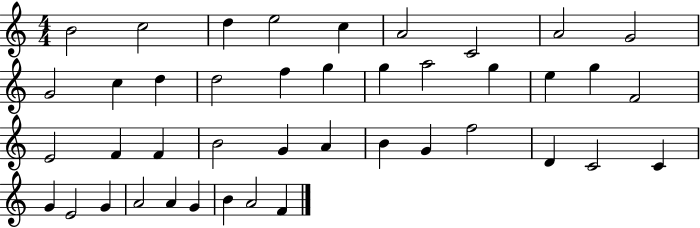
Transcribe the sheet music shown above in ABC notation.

X:1
T:
M:4/4
L:1/8
K:C
B4 c4 | d2 e4 c2 | A4 C4 | A4 G4 |
G4 c2 d2 | d4 f2 g2 | g2 a4 g2 | e2 g2 F4 |
E4 F2 F2 | B4 G2 A2 | B2 G2 f4 | D2 C4 C2 |
G2 E4 G2 | A4 A2 G2 | B2 A4 F2 |]